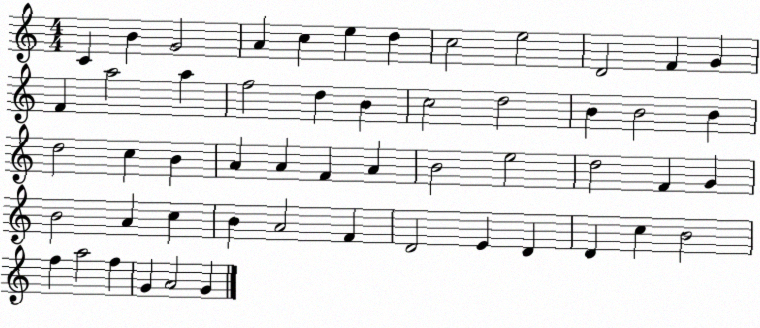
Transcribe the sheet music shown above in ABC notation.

X:1
T:
M:4/4
L:1/8
K:C
C2 B2 G4 | A2 c2 e2 d2 | c4 e4 | D4 F2 G2 |
F2 a4 a2 | f4 d2 B2 | c4 d4 | B2 B4 B2 |
d4 c2 B2 | A2 A2 F2 A2 | B4 e4 | d4 F2 G2 |
B4 A2 c2 | B2 A4 F2 | D4 E2 D2 | D2 c2 B4 |
f2 a4 f2 | G2 A4 G2 |]